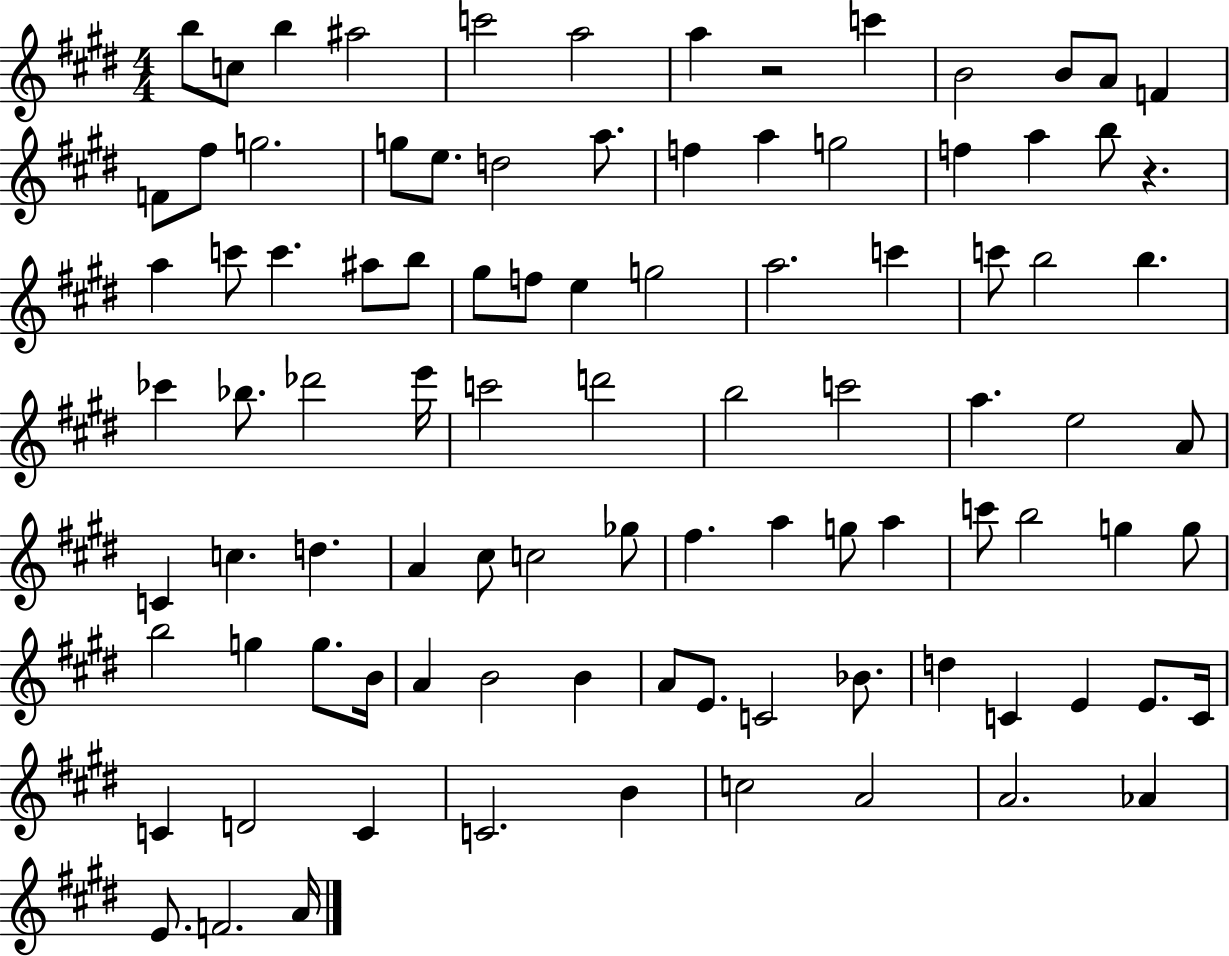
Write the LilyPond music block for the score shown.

{
  \clef treble
  \numericTimeSignature
  \time 4/4
  \key e \major
  b''8 c''8 b''4 ais''2 | c'''2 a''2 | a''4 r2 c'''4 | b'2 b'8 a'8 f'4 | \break f'8 fis''8 g''2. | g''8 e''8. d''2 a''8. | f''4 a''4 g''2 | f''4 a''4 b''8 r4. | \break a''4 c'''8 c'''4. ais''8 b''8 | gis''8 f''8 e''4 g''2 | a''2. c'''4 | c'''8 b''2 b''4. | \break ces'''4 bes''8. des'''2 e'''16 | c'''2 d'''2 | b''2 c'''2 | a''4. e''2 a'8 | \break c'4 c''4. d''4. | a'4 cis''8 c''2 ges''8 | fis''4. a''4 g''8 a''4 | c'''8 b''2 g''4 g''8 | \break b''2 g''4 g''8. b'16 | a'4 b'2 b'4 | a'8 e'8. c'2 bes'8. | d''4 c'4 e'4 e'8. c'16 | \break c'4 d'2 c'4 | c'2. b'4 | c''2 a'2 | a'2. aes'4 | \break e'8. f'2. a'16 | \bar "|."
}